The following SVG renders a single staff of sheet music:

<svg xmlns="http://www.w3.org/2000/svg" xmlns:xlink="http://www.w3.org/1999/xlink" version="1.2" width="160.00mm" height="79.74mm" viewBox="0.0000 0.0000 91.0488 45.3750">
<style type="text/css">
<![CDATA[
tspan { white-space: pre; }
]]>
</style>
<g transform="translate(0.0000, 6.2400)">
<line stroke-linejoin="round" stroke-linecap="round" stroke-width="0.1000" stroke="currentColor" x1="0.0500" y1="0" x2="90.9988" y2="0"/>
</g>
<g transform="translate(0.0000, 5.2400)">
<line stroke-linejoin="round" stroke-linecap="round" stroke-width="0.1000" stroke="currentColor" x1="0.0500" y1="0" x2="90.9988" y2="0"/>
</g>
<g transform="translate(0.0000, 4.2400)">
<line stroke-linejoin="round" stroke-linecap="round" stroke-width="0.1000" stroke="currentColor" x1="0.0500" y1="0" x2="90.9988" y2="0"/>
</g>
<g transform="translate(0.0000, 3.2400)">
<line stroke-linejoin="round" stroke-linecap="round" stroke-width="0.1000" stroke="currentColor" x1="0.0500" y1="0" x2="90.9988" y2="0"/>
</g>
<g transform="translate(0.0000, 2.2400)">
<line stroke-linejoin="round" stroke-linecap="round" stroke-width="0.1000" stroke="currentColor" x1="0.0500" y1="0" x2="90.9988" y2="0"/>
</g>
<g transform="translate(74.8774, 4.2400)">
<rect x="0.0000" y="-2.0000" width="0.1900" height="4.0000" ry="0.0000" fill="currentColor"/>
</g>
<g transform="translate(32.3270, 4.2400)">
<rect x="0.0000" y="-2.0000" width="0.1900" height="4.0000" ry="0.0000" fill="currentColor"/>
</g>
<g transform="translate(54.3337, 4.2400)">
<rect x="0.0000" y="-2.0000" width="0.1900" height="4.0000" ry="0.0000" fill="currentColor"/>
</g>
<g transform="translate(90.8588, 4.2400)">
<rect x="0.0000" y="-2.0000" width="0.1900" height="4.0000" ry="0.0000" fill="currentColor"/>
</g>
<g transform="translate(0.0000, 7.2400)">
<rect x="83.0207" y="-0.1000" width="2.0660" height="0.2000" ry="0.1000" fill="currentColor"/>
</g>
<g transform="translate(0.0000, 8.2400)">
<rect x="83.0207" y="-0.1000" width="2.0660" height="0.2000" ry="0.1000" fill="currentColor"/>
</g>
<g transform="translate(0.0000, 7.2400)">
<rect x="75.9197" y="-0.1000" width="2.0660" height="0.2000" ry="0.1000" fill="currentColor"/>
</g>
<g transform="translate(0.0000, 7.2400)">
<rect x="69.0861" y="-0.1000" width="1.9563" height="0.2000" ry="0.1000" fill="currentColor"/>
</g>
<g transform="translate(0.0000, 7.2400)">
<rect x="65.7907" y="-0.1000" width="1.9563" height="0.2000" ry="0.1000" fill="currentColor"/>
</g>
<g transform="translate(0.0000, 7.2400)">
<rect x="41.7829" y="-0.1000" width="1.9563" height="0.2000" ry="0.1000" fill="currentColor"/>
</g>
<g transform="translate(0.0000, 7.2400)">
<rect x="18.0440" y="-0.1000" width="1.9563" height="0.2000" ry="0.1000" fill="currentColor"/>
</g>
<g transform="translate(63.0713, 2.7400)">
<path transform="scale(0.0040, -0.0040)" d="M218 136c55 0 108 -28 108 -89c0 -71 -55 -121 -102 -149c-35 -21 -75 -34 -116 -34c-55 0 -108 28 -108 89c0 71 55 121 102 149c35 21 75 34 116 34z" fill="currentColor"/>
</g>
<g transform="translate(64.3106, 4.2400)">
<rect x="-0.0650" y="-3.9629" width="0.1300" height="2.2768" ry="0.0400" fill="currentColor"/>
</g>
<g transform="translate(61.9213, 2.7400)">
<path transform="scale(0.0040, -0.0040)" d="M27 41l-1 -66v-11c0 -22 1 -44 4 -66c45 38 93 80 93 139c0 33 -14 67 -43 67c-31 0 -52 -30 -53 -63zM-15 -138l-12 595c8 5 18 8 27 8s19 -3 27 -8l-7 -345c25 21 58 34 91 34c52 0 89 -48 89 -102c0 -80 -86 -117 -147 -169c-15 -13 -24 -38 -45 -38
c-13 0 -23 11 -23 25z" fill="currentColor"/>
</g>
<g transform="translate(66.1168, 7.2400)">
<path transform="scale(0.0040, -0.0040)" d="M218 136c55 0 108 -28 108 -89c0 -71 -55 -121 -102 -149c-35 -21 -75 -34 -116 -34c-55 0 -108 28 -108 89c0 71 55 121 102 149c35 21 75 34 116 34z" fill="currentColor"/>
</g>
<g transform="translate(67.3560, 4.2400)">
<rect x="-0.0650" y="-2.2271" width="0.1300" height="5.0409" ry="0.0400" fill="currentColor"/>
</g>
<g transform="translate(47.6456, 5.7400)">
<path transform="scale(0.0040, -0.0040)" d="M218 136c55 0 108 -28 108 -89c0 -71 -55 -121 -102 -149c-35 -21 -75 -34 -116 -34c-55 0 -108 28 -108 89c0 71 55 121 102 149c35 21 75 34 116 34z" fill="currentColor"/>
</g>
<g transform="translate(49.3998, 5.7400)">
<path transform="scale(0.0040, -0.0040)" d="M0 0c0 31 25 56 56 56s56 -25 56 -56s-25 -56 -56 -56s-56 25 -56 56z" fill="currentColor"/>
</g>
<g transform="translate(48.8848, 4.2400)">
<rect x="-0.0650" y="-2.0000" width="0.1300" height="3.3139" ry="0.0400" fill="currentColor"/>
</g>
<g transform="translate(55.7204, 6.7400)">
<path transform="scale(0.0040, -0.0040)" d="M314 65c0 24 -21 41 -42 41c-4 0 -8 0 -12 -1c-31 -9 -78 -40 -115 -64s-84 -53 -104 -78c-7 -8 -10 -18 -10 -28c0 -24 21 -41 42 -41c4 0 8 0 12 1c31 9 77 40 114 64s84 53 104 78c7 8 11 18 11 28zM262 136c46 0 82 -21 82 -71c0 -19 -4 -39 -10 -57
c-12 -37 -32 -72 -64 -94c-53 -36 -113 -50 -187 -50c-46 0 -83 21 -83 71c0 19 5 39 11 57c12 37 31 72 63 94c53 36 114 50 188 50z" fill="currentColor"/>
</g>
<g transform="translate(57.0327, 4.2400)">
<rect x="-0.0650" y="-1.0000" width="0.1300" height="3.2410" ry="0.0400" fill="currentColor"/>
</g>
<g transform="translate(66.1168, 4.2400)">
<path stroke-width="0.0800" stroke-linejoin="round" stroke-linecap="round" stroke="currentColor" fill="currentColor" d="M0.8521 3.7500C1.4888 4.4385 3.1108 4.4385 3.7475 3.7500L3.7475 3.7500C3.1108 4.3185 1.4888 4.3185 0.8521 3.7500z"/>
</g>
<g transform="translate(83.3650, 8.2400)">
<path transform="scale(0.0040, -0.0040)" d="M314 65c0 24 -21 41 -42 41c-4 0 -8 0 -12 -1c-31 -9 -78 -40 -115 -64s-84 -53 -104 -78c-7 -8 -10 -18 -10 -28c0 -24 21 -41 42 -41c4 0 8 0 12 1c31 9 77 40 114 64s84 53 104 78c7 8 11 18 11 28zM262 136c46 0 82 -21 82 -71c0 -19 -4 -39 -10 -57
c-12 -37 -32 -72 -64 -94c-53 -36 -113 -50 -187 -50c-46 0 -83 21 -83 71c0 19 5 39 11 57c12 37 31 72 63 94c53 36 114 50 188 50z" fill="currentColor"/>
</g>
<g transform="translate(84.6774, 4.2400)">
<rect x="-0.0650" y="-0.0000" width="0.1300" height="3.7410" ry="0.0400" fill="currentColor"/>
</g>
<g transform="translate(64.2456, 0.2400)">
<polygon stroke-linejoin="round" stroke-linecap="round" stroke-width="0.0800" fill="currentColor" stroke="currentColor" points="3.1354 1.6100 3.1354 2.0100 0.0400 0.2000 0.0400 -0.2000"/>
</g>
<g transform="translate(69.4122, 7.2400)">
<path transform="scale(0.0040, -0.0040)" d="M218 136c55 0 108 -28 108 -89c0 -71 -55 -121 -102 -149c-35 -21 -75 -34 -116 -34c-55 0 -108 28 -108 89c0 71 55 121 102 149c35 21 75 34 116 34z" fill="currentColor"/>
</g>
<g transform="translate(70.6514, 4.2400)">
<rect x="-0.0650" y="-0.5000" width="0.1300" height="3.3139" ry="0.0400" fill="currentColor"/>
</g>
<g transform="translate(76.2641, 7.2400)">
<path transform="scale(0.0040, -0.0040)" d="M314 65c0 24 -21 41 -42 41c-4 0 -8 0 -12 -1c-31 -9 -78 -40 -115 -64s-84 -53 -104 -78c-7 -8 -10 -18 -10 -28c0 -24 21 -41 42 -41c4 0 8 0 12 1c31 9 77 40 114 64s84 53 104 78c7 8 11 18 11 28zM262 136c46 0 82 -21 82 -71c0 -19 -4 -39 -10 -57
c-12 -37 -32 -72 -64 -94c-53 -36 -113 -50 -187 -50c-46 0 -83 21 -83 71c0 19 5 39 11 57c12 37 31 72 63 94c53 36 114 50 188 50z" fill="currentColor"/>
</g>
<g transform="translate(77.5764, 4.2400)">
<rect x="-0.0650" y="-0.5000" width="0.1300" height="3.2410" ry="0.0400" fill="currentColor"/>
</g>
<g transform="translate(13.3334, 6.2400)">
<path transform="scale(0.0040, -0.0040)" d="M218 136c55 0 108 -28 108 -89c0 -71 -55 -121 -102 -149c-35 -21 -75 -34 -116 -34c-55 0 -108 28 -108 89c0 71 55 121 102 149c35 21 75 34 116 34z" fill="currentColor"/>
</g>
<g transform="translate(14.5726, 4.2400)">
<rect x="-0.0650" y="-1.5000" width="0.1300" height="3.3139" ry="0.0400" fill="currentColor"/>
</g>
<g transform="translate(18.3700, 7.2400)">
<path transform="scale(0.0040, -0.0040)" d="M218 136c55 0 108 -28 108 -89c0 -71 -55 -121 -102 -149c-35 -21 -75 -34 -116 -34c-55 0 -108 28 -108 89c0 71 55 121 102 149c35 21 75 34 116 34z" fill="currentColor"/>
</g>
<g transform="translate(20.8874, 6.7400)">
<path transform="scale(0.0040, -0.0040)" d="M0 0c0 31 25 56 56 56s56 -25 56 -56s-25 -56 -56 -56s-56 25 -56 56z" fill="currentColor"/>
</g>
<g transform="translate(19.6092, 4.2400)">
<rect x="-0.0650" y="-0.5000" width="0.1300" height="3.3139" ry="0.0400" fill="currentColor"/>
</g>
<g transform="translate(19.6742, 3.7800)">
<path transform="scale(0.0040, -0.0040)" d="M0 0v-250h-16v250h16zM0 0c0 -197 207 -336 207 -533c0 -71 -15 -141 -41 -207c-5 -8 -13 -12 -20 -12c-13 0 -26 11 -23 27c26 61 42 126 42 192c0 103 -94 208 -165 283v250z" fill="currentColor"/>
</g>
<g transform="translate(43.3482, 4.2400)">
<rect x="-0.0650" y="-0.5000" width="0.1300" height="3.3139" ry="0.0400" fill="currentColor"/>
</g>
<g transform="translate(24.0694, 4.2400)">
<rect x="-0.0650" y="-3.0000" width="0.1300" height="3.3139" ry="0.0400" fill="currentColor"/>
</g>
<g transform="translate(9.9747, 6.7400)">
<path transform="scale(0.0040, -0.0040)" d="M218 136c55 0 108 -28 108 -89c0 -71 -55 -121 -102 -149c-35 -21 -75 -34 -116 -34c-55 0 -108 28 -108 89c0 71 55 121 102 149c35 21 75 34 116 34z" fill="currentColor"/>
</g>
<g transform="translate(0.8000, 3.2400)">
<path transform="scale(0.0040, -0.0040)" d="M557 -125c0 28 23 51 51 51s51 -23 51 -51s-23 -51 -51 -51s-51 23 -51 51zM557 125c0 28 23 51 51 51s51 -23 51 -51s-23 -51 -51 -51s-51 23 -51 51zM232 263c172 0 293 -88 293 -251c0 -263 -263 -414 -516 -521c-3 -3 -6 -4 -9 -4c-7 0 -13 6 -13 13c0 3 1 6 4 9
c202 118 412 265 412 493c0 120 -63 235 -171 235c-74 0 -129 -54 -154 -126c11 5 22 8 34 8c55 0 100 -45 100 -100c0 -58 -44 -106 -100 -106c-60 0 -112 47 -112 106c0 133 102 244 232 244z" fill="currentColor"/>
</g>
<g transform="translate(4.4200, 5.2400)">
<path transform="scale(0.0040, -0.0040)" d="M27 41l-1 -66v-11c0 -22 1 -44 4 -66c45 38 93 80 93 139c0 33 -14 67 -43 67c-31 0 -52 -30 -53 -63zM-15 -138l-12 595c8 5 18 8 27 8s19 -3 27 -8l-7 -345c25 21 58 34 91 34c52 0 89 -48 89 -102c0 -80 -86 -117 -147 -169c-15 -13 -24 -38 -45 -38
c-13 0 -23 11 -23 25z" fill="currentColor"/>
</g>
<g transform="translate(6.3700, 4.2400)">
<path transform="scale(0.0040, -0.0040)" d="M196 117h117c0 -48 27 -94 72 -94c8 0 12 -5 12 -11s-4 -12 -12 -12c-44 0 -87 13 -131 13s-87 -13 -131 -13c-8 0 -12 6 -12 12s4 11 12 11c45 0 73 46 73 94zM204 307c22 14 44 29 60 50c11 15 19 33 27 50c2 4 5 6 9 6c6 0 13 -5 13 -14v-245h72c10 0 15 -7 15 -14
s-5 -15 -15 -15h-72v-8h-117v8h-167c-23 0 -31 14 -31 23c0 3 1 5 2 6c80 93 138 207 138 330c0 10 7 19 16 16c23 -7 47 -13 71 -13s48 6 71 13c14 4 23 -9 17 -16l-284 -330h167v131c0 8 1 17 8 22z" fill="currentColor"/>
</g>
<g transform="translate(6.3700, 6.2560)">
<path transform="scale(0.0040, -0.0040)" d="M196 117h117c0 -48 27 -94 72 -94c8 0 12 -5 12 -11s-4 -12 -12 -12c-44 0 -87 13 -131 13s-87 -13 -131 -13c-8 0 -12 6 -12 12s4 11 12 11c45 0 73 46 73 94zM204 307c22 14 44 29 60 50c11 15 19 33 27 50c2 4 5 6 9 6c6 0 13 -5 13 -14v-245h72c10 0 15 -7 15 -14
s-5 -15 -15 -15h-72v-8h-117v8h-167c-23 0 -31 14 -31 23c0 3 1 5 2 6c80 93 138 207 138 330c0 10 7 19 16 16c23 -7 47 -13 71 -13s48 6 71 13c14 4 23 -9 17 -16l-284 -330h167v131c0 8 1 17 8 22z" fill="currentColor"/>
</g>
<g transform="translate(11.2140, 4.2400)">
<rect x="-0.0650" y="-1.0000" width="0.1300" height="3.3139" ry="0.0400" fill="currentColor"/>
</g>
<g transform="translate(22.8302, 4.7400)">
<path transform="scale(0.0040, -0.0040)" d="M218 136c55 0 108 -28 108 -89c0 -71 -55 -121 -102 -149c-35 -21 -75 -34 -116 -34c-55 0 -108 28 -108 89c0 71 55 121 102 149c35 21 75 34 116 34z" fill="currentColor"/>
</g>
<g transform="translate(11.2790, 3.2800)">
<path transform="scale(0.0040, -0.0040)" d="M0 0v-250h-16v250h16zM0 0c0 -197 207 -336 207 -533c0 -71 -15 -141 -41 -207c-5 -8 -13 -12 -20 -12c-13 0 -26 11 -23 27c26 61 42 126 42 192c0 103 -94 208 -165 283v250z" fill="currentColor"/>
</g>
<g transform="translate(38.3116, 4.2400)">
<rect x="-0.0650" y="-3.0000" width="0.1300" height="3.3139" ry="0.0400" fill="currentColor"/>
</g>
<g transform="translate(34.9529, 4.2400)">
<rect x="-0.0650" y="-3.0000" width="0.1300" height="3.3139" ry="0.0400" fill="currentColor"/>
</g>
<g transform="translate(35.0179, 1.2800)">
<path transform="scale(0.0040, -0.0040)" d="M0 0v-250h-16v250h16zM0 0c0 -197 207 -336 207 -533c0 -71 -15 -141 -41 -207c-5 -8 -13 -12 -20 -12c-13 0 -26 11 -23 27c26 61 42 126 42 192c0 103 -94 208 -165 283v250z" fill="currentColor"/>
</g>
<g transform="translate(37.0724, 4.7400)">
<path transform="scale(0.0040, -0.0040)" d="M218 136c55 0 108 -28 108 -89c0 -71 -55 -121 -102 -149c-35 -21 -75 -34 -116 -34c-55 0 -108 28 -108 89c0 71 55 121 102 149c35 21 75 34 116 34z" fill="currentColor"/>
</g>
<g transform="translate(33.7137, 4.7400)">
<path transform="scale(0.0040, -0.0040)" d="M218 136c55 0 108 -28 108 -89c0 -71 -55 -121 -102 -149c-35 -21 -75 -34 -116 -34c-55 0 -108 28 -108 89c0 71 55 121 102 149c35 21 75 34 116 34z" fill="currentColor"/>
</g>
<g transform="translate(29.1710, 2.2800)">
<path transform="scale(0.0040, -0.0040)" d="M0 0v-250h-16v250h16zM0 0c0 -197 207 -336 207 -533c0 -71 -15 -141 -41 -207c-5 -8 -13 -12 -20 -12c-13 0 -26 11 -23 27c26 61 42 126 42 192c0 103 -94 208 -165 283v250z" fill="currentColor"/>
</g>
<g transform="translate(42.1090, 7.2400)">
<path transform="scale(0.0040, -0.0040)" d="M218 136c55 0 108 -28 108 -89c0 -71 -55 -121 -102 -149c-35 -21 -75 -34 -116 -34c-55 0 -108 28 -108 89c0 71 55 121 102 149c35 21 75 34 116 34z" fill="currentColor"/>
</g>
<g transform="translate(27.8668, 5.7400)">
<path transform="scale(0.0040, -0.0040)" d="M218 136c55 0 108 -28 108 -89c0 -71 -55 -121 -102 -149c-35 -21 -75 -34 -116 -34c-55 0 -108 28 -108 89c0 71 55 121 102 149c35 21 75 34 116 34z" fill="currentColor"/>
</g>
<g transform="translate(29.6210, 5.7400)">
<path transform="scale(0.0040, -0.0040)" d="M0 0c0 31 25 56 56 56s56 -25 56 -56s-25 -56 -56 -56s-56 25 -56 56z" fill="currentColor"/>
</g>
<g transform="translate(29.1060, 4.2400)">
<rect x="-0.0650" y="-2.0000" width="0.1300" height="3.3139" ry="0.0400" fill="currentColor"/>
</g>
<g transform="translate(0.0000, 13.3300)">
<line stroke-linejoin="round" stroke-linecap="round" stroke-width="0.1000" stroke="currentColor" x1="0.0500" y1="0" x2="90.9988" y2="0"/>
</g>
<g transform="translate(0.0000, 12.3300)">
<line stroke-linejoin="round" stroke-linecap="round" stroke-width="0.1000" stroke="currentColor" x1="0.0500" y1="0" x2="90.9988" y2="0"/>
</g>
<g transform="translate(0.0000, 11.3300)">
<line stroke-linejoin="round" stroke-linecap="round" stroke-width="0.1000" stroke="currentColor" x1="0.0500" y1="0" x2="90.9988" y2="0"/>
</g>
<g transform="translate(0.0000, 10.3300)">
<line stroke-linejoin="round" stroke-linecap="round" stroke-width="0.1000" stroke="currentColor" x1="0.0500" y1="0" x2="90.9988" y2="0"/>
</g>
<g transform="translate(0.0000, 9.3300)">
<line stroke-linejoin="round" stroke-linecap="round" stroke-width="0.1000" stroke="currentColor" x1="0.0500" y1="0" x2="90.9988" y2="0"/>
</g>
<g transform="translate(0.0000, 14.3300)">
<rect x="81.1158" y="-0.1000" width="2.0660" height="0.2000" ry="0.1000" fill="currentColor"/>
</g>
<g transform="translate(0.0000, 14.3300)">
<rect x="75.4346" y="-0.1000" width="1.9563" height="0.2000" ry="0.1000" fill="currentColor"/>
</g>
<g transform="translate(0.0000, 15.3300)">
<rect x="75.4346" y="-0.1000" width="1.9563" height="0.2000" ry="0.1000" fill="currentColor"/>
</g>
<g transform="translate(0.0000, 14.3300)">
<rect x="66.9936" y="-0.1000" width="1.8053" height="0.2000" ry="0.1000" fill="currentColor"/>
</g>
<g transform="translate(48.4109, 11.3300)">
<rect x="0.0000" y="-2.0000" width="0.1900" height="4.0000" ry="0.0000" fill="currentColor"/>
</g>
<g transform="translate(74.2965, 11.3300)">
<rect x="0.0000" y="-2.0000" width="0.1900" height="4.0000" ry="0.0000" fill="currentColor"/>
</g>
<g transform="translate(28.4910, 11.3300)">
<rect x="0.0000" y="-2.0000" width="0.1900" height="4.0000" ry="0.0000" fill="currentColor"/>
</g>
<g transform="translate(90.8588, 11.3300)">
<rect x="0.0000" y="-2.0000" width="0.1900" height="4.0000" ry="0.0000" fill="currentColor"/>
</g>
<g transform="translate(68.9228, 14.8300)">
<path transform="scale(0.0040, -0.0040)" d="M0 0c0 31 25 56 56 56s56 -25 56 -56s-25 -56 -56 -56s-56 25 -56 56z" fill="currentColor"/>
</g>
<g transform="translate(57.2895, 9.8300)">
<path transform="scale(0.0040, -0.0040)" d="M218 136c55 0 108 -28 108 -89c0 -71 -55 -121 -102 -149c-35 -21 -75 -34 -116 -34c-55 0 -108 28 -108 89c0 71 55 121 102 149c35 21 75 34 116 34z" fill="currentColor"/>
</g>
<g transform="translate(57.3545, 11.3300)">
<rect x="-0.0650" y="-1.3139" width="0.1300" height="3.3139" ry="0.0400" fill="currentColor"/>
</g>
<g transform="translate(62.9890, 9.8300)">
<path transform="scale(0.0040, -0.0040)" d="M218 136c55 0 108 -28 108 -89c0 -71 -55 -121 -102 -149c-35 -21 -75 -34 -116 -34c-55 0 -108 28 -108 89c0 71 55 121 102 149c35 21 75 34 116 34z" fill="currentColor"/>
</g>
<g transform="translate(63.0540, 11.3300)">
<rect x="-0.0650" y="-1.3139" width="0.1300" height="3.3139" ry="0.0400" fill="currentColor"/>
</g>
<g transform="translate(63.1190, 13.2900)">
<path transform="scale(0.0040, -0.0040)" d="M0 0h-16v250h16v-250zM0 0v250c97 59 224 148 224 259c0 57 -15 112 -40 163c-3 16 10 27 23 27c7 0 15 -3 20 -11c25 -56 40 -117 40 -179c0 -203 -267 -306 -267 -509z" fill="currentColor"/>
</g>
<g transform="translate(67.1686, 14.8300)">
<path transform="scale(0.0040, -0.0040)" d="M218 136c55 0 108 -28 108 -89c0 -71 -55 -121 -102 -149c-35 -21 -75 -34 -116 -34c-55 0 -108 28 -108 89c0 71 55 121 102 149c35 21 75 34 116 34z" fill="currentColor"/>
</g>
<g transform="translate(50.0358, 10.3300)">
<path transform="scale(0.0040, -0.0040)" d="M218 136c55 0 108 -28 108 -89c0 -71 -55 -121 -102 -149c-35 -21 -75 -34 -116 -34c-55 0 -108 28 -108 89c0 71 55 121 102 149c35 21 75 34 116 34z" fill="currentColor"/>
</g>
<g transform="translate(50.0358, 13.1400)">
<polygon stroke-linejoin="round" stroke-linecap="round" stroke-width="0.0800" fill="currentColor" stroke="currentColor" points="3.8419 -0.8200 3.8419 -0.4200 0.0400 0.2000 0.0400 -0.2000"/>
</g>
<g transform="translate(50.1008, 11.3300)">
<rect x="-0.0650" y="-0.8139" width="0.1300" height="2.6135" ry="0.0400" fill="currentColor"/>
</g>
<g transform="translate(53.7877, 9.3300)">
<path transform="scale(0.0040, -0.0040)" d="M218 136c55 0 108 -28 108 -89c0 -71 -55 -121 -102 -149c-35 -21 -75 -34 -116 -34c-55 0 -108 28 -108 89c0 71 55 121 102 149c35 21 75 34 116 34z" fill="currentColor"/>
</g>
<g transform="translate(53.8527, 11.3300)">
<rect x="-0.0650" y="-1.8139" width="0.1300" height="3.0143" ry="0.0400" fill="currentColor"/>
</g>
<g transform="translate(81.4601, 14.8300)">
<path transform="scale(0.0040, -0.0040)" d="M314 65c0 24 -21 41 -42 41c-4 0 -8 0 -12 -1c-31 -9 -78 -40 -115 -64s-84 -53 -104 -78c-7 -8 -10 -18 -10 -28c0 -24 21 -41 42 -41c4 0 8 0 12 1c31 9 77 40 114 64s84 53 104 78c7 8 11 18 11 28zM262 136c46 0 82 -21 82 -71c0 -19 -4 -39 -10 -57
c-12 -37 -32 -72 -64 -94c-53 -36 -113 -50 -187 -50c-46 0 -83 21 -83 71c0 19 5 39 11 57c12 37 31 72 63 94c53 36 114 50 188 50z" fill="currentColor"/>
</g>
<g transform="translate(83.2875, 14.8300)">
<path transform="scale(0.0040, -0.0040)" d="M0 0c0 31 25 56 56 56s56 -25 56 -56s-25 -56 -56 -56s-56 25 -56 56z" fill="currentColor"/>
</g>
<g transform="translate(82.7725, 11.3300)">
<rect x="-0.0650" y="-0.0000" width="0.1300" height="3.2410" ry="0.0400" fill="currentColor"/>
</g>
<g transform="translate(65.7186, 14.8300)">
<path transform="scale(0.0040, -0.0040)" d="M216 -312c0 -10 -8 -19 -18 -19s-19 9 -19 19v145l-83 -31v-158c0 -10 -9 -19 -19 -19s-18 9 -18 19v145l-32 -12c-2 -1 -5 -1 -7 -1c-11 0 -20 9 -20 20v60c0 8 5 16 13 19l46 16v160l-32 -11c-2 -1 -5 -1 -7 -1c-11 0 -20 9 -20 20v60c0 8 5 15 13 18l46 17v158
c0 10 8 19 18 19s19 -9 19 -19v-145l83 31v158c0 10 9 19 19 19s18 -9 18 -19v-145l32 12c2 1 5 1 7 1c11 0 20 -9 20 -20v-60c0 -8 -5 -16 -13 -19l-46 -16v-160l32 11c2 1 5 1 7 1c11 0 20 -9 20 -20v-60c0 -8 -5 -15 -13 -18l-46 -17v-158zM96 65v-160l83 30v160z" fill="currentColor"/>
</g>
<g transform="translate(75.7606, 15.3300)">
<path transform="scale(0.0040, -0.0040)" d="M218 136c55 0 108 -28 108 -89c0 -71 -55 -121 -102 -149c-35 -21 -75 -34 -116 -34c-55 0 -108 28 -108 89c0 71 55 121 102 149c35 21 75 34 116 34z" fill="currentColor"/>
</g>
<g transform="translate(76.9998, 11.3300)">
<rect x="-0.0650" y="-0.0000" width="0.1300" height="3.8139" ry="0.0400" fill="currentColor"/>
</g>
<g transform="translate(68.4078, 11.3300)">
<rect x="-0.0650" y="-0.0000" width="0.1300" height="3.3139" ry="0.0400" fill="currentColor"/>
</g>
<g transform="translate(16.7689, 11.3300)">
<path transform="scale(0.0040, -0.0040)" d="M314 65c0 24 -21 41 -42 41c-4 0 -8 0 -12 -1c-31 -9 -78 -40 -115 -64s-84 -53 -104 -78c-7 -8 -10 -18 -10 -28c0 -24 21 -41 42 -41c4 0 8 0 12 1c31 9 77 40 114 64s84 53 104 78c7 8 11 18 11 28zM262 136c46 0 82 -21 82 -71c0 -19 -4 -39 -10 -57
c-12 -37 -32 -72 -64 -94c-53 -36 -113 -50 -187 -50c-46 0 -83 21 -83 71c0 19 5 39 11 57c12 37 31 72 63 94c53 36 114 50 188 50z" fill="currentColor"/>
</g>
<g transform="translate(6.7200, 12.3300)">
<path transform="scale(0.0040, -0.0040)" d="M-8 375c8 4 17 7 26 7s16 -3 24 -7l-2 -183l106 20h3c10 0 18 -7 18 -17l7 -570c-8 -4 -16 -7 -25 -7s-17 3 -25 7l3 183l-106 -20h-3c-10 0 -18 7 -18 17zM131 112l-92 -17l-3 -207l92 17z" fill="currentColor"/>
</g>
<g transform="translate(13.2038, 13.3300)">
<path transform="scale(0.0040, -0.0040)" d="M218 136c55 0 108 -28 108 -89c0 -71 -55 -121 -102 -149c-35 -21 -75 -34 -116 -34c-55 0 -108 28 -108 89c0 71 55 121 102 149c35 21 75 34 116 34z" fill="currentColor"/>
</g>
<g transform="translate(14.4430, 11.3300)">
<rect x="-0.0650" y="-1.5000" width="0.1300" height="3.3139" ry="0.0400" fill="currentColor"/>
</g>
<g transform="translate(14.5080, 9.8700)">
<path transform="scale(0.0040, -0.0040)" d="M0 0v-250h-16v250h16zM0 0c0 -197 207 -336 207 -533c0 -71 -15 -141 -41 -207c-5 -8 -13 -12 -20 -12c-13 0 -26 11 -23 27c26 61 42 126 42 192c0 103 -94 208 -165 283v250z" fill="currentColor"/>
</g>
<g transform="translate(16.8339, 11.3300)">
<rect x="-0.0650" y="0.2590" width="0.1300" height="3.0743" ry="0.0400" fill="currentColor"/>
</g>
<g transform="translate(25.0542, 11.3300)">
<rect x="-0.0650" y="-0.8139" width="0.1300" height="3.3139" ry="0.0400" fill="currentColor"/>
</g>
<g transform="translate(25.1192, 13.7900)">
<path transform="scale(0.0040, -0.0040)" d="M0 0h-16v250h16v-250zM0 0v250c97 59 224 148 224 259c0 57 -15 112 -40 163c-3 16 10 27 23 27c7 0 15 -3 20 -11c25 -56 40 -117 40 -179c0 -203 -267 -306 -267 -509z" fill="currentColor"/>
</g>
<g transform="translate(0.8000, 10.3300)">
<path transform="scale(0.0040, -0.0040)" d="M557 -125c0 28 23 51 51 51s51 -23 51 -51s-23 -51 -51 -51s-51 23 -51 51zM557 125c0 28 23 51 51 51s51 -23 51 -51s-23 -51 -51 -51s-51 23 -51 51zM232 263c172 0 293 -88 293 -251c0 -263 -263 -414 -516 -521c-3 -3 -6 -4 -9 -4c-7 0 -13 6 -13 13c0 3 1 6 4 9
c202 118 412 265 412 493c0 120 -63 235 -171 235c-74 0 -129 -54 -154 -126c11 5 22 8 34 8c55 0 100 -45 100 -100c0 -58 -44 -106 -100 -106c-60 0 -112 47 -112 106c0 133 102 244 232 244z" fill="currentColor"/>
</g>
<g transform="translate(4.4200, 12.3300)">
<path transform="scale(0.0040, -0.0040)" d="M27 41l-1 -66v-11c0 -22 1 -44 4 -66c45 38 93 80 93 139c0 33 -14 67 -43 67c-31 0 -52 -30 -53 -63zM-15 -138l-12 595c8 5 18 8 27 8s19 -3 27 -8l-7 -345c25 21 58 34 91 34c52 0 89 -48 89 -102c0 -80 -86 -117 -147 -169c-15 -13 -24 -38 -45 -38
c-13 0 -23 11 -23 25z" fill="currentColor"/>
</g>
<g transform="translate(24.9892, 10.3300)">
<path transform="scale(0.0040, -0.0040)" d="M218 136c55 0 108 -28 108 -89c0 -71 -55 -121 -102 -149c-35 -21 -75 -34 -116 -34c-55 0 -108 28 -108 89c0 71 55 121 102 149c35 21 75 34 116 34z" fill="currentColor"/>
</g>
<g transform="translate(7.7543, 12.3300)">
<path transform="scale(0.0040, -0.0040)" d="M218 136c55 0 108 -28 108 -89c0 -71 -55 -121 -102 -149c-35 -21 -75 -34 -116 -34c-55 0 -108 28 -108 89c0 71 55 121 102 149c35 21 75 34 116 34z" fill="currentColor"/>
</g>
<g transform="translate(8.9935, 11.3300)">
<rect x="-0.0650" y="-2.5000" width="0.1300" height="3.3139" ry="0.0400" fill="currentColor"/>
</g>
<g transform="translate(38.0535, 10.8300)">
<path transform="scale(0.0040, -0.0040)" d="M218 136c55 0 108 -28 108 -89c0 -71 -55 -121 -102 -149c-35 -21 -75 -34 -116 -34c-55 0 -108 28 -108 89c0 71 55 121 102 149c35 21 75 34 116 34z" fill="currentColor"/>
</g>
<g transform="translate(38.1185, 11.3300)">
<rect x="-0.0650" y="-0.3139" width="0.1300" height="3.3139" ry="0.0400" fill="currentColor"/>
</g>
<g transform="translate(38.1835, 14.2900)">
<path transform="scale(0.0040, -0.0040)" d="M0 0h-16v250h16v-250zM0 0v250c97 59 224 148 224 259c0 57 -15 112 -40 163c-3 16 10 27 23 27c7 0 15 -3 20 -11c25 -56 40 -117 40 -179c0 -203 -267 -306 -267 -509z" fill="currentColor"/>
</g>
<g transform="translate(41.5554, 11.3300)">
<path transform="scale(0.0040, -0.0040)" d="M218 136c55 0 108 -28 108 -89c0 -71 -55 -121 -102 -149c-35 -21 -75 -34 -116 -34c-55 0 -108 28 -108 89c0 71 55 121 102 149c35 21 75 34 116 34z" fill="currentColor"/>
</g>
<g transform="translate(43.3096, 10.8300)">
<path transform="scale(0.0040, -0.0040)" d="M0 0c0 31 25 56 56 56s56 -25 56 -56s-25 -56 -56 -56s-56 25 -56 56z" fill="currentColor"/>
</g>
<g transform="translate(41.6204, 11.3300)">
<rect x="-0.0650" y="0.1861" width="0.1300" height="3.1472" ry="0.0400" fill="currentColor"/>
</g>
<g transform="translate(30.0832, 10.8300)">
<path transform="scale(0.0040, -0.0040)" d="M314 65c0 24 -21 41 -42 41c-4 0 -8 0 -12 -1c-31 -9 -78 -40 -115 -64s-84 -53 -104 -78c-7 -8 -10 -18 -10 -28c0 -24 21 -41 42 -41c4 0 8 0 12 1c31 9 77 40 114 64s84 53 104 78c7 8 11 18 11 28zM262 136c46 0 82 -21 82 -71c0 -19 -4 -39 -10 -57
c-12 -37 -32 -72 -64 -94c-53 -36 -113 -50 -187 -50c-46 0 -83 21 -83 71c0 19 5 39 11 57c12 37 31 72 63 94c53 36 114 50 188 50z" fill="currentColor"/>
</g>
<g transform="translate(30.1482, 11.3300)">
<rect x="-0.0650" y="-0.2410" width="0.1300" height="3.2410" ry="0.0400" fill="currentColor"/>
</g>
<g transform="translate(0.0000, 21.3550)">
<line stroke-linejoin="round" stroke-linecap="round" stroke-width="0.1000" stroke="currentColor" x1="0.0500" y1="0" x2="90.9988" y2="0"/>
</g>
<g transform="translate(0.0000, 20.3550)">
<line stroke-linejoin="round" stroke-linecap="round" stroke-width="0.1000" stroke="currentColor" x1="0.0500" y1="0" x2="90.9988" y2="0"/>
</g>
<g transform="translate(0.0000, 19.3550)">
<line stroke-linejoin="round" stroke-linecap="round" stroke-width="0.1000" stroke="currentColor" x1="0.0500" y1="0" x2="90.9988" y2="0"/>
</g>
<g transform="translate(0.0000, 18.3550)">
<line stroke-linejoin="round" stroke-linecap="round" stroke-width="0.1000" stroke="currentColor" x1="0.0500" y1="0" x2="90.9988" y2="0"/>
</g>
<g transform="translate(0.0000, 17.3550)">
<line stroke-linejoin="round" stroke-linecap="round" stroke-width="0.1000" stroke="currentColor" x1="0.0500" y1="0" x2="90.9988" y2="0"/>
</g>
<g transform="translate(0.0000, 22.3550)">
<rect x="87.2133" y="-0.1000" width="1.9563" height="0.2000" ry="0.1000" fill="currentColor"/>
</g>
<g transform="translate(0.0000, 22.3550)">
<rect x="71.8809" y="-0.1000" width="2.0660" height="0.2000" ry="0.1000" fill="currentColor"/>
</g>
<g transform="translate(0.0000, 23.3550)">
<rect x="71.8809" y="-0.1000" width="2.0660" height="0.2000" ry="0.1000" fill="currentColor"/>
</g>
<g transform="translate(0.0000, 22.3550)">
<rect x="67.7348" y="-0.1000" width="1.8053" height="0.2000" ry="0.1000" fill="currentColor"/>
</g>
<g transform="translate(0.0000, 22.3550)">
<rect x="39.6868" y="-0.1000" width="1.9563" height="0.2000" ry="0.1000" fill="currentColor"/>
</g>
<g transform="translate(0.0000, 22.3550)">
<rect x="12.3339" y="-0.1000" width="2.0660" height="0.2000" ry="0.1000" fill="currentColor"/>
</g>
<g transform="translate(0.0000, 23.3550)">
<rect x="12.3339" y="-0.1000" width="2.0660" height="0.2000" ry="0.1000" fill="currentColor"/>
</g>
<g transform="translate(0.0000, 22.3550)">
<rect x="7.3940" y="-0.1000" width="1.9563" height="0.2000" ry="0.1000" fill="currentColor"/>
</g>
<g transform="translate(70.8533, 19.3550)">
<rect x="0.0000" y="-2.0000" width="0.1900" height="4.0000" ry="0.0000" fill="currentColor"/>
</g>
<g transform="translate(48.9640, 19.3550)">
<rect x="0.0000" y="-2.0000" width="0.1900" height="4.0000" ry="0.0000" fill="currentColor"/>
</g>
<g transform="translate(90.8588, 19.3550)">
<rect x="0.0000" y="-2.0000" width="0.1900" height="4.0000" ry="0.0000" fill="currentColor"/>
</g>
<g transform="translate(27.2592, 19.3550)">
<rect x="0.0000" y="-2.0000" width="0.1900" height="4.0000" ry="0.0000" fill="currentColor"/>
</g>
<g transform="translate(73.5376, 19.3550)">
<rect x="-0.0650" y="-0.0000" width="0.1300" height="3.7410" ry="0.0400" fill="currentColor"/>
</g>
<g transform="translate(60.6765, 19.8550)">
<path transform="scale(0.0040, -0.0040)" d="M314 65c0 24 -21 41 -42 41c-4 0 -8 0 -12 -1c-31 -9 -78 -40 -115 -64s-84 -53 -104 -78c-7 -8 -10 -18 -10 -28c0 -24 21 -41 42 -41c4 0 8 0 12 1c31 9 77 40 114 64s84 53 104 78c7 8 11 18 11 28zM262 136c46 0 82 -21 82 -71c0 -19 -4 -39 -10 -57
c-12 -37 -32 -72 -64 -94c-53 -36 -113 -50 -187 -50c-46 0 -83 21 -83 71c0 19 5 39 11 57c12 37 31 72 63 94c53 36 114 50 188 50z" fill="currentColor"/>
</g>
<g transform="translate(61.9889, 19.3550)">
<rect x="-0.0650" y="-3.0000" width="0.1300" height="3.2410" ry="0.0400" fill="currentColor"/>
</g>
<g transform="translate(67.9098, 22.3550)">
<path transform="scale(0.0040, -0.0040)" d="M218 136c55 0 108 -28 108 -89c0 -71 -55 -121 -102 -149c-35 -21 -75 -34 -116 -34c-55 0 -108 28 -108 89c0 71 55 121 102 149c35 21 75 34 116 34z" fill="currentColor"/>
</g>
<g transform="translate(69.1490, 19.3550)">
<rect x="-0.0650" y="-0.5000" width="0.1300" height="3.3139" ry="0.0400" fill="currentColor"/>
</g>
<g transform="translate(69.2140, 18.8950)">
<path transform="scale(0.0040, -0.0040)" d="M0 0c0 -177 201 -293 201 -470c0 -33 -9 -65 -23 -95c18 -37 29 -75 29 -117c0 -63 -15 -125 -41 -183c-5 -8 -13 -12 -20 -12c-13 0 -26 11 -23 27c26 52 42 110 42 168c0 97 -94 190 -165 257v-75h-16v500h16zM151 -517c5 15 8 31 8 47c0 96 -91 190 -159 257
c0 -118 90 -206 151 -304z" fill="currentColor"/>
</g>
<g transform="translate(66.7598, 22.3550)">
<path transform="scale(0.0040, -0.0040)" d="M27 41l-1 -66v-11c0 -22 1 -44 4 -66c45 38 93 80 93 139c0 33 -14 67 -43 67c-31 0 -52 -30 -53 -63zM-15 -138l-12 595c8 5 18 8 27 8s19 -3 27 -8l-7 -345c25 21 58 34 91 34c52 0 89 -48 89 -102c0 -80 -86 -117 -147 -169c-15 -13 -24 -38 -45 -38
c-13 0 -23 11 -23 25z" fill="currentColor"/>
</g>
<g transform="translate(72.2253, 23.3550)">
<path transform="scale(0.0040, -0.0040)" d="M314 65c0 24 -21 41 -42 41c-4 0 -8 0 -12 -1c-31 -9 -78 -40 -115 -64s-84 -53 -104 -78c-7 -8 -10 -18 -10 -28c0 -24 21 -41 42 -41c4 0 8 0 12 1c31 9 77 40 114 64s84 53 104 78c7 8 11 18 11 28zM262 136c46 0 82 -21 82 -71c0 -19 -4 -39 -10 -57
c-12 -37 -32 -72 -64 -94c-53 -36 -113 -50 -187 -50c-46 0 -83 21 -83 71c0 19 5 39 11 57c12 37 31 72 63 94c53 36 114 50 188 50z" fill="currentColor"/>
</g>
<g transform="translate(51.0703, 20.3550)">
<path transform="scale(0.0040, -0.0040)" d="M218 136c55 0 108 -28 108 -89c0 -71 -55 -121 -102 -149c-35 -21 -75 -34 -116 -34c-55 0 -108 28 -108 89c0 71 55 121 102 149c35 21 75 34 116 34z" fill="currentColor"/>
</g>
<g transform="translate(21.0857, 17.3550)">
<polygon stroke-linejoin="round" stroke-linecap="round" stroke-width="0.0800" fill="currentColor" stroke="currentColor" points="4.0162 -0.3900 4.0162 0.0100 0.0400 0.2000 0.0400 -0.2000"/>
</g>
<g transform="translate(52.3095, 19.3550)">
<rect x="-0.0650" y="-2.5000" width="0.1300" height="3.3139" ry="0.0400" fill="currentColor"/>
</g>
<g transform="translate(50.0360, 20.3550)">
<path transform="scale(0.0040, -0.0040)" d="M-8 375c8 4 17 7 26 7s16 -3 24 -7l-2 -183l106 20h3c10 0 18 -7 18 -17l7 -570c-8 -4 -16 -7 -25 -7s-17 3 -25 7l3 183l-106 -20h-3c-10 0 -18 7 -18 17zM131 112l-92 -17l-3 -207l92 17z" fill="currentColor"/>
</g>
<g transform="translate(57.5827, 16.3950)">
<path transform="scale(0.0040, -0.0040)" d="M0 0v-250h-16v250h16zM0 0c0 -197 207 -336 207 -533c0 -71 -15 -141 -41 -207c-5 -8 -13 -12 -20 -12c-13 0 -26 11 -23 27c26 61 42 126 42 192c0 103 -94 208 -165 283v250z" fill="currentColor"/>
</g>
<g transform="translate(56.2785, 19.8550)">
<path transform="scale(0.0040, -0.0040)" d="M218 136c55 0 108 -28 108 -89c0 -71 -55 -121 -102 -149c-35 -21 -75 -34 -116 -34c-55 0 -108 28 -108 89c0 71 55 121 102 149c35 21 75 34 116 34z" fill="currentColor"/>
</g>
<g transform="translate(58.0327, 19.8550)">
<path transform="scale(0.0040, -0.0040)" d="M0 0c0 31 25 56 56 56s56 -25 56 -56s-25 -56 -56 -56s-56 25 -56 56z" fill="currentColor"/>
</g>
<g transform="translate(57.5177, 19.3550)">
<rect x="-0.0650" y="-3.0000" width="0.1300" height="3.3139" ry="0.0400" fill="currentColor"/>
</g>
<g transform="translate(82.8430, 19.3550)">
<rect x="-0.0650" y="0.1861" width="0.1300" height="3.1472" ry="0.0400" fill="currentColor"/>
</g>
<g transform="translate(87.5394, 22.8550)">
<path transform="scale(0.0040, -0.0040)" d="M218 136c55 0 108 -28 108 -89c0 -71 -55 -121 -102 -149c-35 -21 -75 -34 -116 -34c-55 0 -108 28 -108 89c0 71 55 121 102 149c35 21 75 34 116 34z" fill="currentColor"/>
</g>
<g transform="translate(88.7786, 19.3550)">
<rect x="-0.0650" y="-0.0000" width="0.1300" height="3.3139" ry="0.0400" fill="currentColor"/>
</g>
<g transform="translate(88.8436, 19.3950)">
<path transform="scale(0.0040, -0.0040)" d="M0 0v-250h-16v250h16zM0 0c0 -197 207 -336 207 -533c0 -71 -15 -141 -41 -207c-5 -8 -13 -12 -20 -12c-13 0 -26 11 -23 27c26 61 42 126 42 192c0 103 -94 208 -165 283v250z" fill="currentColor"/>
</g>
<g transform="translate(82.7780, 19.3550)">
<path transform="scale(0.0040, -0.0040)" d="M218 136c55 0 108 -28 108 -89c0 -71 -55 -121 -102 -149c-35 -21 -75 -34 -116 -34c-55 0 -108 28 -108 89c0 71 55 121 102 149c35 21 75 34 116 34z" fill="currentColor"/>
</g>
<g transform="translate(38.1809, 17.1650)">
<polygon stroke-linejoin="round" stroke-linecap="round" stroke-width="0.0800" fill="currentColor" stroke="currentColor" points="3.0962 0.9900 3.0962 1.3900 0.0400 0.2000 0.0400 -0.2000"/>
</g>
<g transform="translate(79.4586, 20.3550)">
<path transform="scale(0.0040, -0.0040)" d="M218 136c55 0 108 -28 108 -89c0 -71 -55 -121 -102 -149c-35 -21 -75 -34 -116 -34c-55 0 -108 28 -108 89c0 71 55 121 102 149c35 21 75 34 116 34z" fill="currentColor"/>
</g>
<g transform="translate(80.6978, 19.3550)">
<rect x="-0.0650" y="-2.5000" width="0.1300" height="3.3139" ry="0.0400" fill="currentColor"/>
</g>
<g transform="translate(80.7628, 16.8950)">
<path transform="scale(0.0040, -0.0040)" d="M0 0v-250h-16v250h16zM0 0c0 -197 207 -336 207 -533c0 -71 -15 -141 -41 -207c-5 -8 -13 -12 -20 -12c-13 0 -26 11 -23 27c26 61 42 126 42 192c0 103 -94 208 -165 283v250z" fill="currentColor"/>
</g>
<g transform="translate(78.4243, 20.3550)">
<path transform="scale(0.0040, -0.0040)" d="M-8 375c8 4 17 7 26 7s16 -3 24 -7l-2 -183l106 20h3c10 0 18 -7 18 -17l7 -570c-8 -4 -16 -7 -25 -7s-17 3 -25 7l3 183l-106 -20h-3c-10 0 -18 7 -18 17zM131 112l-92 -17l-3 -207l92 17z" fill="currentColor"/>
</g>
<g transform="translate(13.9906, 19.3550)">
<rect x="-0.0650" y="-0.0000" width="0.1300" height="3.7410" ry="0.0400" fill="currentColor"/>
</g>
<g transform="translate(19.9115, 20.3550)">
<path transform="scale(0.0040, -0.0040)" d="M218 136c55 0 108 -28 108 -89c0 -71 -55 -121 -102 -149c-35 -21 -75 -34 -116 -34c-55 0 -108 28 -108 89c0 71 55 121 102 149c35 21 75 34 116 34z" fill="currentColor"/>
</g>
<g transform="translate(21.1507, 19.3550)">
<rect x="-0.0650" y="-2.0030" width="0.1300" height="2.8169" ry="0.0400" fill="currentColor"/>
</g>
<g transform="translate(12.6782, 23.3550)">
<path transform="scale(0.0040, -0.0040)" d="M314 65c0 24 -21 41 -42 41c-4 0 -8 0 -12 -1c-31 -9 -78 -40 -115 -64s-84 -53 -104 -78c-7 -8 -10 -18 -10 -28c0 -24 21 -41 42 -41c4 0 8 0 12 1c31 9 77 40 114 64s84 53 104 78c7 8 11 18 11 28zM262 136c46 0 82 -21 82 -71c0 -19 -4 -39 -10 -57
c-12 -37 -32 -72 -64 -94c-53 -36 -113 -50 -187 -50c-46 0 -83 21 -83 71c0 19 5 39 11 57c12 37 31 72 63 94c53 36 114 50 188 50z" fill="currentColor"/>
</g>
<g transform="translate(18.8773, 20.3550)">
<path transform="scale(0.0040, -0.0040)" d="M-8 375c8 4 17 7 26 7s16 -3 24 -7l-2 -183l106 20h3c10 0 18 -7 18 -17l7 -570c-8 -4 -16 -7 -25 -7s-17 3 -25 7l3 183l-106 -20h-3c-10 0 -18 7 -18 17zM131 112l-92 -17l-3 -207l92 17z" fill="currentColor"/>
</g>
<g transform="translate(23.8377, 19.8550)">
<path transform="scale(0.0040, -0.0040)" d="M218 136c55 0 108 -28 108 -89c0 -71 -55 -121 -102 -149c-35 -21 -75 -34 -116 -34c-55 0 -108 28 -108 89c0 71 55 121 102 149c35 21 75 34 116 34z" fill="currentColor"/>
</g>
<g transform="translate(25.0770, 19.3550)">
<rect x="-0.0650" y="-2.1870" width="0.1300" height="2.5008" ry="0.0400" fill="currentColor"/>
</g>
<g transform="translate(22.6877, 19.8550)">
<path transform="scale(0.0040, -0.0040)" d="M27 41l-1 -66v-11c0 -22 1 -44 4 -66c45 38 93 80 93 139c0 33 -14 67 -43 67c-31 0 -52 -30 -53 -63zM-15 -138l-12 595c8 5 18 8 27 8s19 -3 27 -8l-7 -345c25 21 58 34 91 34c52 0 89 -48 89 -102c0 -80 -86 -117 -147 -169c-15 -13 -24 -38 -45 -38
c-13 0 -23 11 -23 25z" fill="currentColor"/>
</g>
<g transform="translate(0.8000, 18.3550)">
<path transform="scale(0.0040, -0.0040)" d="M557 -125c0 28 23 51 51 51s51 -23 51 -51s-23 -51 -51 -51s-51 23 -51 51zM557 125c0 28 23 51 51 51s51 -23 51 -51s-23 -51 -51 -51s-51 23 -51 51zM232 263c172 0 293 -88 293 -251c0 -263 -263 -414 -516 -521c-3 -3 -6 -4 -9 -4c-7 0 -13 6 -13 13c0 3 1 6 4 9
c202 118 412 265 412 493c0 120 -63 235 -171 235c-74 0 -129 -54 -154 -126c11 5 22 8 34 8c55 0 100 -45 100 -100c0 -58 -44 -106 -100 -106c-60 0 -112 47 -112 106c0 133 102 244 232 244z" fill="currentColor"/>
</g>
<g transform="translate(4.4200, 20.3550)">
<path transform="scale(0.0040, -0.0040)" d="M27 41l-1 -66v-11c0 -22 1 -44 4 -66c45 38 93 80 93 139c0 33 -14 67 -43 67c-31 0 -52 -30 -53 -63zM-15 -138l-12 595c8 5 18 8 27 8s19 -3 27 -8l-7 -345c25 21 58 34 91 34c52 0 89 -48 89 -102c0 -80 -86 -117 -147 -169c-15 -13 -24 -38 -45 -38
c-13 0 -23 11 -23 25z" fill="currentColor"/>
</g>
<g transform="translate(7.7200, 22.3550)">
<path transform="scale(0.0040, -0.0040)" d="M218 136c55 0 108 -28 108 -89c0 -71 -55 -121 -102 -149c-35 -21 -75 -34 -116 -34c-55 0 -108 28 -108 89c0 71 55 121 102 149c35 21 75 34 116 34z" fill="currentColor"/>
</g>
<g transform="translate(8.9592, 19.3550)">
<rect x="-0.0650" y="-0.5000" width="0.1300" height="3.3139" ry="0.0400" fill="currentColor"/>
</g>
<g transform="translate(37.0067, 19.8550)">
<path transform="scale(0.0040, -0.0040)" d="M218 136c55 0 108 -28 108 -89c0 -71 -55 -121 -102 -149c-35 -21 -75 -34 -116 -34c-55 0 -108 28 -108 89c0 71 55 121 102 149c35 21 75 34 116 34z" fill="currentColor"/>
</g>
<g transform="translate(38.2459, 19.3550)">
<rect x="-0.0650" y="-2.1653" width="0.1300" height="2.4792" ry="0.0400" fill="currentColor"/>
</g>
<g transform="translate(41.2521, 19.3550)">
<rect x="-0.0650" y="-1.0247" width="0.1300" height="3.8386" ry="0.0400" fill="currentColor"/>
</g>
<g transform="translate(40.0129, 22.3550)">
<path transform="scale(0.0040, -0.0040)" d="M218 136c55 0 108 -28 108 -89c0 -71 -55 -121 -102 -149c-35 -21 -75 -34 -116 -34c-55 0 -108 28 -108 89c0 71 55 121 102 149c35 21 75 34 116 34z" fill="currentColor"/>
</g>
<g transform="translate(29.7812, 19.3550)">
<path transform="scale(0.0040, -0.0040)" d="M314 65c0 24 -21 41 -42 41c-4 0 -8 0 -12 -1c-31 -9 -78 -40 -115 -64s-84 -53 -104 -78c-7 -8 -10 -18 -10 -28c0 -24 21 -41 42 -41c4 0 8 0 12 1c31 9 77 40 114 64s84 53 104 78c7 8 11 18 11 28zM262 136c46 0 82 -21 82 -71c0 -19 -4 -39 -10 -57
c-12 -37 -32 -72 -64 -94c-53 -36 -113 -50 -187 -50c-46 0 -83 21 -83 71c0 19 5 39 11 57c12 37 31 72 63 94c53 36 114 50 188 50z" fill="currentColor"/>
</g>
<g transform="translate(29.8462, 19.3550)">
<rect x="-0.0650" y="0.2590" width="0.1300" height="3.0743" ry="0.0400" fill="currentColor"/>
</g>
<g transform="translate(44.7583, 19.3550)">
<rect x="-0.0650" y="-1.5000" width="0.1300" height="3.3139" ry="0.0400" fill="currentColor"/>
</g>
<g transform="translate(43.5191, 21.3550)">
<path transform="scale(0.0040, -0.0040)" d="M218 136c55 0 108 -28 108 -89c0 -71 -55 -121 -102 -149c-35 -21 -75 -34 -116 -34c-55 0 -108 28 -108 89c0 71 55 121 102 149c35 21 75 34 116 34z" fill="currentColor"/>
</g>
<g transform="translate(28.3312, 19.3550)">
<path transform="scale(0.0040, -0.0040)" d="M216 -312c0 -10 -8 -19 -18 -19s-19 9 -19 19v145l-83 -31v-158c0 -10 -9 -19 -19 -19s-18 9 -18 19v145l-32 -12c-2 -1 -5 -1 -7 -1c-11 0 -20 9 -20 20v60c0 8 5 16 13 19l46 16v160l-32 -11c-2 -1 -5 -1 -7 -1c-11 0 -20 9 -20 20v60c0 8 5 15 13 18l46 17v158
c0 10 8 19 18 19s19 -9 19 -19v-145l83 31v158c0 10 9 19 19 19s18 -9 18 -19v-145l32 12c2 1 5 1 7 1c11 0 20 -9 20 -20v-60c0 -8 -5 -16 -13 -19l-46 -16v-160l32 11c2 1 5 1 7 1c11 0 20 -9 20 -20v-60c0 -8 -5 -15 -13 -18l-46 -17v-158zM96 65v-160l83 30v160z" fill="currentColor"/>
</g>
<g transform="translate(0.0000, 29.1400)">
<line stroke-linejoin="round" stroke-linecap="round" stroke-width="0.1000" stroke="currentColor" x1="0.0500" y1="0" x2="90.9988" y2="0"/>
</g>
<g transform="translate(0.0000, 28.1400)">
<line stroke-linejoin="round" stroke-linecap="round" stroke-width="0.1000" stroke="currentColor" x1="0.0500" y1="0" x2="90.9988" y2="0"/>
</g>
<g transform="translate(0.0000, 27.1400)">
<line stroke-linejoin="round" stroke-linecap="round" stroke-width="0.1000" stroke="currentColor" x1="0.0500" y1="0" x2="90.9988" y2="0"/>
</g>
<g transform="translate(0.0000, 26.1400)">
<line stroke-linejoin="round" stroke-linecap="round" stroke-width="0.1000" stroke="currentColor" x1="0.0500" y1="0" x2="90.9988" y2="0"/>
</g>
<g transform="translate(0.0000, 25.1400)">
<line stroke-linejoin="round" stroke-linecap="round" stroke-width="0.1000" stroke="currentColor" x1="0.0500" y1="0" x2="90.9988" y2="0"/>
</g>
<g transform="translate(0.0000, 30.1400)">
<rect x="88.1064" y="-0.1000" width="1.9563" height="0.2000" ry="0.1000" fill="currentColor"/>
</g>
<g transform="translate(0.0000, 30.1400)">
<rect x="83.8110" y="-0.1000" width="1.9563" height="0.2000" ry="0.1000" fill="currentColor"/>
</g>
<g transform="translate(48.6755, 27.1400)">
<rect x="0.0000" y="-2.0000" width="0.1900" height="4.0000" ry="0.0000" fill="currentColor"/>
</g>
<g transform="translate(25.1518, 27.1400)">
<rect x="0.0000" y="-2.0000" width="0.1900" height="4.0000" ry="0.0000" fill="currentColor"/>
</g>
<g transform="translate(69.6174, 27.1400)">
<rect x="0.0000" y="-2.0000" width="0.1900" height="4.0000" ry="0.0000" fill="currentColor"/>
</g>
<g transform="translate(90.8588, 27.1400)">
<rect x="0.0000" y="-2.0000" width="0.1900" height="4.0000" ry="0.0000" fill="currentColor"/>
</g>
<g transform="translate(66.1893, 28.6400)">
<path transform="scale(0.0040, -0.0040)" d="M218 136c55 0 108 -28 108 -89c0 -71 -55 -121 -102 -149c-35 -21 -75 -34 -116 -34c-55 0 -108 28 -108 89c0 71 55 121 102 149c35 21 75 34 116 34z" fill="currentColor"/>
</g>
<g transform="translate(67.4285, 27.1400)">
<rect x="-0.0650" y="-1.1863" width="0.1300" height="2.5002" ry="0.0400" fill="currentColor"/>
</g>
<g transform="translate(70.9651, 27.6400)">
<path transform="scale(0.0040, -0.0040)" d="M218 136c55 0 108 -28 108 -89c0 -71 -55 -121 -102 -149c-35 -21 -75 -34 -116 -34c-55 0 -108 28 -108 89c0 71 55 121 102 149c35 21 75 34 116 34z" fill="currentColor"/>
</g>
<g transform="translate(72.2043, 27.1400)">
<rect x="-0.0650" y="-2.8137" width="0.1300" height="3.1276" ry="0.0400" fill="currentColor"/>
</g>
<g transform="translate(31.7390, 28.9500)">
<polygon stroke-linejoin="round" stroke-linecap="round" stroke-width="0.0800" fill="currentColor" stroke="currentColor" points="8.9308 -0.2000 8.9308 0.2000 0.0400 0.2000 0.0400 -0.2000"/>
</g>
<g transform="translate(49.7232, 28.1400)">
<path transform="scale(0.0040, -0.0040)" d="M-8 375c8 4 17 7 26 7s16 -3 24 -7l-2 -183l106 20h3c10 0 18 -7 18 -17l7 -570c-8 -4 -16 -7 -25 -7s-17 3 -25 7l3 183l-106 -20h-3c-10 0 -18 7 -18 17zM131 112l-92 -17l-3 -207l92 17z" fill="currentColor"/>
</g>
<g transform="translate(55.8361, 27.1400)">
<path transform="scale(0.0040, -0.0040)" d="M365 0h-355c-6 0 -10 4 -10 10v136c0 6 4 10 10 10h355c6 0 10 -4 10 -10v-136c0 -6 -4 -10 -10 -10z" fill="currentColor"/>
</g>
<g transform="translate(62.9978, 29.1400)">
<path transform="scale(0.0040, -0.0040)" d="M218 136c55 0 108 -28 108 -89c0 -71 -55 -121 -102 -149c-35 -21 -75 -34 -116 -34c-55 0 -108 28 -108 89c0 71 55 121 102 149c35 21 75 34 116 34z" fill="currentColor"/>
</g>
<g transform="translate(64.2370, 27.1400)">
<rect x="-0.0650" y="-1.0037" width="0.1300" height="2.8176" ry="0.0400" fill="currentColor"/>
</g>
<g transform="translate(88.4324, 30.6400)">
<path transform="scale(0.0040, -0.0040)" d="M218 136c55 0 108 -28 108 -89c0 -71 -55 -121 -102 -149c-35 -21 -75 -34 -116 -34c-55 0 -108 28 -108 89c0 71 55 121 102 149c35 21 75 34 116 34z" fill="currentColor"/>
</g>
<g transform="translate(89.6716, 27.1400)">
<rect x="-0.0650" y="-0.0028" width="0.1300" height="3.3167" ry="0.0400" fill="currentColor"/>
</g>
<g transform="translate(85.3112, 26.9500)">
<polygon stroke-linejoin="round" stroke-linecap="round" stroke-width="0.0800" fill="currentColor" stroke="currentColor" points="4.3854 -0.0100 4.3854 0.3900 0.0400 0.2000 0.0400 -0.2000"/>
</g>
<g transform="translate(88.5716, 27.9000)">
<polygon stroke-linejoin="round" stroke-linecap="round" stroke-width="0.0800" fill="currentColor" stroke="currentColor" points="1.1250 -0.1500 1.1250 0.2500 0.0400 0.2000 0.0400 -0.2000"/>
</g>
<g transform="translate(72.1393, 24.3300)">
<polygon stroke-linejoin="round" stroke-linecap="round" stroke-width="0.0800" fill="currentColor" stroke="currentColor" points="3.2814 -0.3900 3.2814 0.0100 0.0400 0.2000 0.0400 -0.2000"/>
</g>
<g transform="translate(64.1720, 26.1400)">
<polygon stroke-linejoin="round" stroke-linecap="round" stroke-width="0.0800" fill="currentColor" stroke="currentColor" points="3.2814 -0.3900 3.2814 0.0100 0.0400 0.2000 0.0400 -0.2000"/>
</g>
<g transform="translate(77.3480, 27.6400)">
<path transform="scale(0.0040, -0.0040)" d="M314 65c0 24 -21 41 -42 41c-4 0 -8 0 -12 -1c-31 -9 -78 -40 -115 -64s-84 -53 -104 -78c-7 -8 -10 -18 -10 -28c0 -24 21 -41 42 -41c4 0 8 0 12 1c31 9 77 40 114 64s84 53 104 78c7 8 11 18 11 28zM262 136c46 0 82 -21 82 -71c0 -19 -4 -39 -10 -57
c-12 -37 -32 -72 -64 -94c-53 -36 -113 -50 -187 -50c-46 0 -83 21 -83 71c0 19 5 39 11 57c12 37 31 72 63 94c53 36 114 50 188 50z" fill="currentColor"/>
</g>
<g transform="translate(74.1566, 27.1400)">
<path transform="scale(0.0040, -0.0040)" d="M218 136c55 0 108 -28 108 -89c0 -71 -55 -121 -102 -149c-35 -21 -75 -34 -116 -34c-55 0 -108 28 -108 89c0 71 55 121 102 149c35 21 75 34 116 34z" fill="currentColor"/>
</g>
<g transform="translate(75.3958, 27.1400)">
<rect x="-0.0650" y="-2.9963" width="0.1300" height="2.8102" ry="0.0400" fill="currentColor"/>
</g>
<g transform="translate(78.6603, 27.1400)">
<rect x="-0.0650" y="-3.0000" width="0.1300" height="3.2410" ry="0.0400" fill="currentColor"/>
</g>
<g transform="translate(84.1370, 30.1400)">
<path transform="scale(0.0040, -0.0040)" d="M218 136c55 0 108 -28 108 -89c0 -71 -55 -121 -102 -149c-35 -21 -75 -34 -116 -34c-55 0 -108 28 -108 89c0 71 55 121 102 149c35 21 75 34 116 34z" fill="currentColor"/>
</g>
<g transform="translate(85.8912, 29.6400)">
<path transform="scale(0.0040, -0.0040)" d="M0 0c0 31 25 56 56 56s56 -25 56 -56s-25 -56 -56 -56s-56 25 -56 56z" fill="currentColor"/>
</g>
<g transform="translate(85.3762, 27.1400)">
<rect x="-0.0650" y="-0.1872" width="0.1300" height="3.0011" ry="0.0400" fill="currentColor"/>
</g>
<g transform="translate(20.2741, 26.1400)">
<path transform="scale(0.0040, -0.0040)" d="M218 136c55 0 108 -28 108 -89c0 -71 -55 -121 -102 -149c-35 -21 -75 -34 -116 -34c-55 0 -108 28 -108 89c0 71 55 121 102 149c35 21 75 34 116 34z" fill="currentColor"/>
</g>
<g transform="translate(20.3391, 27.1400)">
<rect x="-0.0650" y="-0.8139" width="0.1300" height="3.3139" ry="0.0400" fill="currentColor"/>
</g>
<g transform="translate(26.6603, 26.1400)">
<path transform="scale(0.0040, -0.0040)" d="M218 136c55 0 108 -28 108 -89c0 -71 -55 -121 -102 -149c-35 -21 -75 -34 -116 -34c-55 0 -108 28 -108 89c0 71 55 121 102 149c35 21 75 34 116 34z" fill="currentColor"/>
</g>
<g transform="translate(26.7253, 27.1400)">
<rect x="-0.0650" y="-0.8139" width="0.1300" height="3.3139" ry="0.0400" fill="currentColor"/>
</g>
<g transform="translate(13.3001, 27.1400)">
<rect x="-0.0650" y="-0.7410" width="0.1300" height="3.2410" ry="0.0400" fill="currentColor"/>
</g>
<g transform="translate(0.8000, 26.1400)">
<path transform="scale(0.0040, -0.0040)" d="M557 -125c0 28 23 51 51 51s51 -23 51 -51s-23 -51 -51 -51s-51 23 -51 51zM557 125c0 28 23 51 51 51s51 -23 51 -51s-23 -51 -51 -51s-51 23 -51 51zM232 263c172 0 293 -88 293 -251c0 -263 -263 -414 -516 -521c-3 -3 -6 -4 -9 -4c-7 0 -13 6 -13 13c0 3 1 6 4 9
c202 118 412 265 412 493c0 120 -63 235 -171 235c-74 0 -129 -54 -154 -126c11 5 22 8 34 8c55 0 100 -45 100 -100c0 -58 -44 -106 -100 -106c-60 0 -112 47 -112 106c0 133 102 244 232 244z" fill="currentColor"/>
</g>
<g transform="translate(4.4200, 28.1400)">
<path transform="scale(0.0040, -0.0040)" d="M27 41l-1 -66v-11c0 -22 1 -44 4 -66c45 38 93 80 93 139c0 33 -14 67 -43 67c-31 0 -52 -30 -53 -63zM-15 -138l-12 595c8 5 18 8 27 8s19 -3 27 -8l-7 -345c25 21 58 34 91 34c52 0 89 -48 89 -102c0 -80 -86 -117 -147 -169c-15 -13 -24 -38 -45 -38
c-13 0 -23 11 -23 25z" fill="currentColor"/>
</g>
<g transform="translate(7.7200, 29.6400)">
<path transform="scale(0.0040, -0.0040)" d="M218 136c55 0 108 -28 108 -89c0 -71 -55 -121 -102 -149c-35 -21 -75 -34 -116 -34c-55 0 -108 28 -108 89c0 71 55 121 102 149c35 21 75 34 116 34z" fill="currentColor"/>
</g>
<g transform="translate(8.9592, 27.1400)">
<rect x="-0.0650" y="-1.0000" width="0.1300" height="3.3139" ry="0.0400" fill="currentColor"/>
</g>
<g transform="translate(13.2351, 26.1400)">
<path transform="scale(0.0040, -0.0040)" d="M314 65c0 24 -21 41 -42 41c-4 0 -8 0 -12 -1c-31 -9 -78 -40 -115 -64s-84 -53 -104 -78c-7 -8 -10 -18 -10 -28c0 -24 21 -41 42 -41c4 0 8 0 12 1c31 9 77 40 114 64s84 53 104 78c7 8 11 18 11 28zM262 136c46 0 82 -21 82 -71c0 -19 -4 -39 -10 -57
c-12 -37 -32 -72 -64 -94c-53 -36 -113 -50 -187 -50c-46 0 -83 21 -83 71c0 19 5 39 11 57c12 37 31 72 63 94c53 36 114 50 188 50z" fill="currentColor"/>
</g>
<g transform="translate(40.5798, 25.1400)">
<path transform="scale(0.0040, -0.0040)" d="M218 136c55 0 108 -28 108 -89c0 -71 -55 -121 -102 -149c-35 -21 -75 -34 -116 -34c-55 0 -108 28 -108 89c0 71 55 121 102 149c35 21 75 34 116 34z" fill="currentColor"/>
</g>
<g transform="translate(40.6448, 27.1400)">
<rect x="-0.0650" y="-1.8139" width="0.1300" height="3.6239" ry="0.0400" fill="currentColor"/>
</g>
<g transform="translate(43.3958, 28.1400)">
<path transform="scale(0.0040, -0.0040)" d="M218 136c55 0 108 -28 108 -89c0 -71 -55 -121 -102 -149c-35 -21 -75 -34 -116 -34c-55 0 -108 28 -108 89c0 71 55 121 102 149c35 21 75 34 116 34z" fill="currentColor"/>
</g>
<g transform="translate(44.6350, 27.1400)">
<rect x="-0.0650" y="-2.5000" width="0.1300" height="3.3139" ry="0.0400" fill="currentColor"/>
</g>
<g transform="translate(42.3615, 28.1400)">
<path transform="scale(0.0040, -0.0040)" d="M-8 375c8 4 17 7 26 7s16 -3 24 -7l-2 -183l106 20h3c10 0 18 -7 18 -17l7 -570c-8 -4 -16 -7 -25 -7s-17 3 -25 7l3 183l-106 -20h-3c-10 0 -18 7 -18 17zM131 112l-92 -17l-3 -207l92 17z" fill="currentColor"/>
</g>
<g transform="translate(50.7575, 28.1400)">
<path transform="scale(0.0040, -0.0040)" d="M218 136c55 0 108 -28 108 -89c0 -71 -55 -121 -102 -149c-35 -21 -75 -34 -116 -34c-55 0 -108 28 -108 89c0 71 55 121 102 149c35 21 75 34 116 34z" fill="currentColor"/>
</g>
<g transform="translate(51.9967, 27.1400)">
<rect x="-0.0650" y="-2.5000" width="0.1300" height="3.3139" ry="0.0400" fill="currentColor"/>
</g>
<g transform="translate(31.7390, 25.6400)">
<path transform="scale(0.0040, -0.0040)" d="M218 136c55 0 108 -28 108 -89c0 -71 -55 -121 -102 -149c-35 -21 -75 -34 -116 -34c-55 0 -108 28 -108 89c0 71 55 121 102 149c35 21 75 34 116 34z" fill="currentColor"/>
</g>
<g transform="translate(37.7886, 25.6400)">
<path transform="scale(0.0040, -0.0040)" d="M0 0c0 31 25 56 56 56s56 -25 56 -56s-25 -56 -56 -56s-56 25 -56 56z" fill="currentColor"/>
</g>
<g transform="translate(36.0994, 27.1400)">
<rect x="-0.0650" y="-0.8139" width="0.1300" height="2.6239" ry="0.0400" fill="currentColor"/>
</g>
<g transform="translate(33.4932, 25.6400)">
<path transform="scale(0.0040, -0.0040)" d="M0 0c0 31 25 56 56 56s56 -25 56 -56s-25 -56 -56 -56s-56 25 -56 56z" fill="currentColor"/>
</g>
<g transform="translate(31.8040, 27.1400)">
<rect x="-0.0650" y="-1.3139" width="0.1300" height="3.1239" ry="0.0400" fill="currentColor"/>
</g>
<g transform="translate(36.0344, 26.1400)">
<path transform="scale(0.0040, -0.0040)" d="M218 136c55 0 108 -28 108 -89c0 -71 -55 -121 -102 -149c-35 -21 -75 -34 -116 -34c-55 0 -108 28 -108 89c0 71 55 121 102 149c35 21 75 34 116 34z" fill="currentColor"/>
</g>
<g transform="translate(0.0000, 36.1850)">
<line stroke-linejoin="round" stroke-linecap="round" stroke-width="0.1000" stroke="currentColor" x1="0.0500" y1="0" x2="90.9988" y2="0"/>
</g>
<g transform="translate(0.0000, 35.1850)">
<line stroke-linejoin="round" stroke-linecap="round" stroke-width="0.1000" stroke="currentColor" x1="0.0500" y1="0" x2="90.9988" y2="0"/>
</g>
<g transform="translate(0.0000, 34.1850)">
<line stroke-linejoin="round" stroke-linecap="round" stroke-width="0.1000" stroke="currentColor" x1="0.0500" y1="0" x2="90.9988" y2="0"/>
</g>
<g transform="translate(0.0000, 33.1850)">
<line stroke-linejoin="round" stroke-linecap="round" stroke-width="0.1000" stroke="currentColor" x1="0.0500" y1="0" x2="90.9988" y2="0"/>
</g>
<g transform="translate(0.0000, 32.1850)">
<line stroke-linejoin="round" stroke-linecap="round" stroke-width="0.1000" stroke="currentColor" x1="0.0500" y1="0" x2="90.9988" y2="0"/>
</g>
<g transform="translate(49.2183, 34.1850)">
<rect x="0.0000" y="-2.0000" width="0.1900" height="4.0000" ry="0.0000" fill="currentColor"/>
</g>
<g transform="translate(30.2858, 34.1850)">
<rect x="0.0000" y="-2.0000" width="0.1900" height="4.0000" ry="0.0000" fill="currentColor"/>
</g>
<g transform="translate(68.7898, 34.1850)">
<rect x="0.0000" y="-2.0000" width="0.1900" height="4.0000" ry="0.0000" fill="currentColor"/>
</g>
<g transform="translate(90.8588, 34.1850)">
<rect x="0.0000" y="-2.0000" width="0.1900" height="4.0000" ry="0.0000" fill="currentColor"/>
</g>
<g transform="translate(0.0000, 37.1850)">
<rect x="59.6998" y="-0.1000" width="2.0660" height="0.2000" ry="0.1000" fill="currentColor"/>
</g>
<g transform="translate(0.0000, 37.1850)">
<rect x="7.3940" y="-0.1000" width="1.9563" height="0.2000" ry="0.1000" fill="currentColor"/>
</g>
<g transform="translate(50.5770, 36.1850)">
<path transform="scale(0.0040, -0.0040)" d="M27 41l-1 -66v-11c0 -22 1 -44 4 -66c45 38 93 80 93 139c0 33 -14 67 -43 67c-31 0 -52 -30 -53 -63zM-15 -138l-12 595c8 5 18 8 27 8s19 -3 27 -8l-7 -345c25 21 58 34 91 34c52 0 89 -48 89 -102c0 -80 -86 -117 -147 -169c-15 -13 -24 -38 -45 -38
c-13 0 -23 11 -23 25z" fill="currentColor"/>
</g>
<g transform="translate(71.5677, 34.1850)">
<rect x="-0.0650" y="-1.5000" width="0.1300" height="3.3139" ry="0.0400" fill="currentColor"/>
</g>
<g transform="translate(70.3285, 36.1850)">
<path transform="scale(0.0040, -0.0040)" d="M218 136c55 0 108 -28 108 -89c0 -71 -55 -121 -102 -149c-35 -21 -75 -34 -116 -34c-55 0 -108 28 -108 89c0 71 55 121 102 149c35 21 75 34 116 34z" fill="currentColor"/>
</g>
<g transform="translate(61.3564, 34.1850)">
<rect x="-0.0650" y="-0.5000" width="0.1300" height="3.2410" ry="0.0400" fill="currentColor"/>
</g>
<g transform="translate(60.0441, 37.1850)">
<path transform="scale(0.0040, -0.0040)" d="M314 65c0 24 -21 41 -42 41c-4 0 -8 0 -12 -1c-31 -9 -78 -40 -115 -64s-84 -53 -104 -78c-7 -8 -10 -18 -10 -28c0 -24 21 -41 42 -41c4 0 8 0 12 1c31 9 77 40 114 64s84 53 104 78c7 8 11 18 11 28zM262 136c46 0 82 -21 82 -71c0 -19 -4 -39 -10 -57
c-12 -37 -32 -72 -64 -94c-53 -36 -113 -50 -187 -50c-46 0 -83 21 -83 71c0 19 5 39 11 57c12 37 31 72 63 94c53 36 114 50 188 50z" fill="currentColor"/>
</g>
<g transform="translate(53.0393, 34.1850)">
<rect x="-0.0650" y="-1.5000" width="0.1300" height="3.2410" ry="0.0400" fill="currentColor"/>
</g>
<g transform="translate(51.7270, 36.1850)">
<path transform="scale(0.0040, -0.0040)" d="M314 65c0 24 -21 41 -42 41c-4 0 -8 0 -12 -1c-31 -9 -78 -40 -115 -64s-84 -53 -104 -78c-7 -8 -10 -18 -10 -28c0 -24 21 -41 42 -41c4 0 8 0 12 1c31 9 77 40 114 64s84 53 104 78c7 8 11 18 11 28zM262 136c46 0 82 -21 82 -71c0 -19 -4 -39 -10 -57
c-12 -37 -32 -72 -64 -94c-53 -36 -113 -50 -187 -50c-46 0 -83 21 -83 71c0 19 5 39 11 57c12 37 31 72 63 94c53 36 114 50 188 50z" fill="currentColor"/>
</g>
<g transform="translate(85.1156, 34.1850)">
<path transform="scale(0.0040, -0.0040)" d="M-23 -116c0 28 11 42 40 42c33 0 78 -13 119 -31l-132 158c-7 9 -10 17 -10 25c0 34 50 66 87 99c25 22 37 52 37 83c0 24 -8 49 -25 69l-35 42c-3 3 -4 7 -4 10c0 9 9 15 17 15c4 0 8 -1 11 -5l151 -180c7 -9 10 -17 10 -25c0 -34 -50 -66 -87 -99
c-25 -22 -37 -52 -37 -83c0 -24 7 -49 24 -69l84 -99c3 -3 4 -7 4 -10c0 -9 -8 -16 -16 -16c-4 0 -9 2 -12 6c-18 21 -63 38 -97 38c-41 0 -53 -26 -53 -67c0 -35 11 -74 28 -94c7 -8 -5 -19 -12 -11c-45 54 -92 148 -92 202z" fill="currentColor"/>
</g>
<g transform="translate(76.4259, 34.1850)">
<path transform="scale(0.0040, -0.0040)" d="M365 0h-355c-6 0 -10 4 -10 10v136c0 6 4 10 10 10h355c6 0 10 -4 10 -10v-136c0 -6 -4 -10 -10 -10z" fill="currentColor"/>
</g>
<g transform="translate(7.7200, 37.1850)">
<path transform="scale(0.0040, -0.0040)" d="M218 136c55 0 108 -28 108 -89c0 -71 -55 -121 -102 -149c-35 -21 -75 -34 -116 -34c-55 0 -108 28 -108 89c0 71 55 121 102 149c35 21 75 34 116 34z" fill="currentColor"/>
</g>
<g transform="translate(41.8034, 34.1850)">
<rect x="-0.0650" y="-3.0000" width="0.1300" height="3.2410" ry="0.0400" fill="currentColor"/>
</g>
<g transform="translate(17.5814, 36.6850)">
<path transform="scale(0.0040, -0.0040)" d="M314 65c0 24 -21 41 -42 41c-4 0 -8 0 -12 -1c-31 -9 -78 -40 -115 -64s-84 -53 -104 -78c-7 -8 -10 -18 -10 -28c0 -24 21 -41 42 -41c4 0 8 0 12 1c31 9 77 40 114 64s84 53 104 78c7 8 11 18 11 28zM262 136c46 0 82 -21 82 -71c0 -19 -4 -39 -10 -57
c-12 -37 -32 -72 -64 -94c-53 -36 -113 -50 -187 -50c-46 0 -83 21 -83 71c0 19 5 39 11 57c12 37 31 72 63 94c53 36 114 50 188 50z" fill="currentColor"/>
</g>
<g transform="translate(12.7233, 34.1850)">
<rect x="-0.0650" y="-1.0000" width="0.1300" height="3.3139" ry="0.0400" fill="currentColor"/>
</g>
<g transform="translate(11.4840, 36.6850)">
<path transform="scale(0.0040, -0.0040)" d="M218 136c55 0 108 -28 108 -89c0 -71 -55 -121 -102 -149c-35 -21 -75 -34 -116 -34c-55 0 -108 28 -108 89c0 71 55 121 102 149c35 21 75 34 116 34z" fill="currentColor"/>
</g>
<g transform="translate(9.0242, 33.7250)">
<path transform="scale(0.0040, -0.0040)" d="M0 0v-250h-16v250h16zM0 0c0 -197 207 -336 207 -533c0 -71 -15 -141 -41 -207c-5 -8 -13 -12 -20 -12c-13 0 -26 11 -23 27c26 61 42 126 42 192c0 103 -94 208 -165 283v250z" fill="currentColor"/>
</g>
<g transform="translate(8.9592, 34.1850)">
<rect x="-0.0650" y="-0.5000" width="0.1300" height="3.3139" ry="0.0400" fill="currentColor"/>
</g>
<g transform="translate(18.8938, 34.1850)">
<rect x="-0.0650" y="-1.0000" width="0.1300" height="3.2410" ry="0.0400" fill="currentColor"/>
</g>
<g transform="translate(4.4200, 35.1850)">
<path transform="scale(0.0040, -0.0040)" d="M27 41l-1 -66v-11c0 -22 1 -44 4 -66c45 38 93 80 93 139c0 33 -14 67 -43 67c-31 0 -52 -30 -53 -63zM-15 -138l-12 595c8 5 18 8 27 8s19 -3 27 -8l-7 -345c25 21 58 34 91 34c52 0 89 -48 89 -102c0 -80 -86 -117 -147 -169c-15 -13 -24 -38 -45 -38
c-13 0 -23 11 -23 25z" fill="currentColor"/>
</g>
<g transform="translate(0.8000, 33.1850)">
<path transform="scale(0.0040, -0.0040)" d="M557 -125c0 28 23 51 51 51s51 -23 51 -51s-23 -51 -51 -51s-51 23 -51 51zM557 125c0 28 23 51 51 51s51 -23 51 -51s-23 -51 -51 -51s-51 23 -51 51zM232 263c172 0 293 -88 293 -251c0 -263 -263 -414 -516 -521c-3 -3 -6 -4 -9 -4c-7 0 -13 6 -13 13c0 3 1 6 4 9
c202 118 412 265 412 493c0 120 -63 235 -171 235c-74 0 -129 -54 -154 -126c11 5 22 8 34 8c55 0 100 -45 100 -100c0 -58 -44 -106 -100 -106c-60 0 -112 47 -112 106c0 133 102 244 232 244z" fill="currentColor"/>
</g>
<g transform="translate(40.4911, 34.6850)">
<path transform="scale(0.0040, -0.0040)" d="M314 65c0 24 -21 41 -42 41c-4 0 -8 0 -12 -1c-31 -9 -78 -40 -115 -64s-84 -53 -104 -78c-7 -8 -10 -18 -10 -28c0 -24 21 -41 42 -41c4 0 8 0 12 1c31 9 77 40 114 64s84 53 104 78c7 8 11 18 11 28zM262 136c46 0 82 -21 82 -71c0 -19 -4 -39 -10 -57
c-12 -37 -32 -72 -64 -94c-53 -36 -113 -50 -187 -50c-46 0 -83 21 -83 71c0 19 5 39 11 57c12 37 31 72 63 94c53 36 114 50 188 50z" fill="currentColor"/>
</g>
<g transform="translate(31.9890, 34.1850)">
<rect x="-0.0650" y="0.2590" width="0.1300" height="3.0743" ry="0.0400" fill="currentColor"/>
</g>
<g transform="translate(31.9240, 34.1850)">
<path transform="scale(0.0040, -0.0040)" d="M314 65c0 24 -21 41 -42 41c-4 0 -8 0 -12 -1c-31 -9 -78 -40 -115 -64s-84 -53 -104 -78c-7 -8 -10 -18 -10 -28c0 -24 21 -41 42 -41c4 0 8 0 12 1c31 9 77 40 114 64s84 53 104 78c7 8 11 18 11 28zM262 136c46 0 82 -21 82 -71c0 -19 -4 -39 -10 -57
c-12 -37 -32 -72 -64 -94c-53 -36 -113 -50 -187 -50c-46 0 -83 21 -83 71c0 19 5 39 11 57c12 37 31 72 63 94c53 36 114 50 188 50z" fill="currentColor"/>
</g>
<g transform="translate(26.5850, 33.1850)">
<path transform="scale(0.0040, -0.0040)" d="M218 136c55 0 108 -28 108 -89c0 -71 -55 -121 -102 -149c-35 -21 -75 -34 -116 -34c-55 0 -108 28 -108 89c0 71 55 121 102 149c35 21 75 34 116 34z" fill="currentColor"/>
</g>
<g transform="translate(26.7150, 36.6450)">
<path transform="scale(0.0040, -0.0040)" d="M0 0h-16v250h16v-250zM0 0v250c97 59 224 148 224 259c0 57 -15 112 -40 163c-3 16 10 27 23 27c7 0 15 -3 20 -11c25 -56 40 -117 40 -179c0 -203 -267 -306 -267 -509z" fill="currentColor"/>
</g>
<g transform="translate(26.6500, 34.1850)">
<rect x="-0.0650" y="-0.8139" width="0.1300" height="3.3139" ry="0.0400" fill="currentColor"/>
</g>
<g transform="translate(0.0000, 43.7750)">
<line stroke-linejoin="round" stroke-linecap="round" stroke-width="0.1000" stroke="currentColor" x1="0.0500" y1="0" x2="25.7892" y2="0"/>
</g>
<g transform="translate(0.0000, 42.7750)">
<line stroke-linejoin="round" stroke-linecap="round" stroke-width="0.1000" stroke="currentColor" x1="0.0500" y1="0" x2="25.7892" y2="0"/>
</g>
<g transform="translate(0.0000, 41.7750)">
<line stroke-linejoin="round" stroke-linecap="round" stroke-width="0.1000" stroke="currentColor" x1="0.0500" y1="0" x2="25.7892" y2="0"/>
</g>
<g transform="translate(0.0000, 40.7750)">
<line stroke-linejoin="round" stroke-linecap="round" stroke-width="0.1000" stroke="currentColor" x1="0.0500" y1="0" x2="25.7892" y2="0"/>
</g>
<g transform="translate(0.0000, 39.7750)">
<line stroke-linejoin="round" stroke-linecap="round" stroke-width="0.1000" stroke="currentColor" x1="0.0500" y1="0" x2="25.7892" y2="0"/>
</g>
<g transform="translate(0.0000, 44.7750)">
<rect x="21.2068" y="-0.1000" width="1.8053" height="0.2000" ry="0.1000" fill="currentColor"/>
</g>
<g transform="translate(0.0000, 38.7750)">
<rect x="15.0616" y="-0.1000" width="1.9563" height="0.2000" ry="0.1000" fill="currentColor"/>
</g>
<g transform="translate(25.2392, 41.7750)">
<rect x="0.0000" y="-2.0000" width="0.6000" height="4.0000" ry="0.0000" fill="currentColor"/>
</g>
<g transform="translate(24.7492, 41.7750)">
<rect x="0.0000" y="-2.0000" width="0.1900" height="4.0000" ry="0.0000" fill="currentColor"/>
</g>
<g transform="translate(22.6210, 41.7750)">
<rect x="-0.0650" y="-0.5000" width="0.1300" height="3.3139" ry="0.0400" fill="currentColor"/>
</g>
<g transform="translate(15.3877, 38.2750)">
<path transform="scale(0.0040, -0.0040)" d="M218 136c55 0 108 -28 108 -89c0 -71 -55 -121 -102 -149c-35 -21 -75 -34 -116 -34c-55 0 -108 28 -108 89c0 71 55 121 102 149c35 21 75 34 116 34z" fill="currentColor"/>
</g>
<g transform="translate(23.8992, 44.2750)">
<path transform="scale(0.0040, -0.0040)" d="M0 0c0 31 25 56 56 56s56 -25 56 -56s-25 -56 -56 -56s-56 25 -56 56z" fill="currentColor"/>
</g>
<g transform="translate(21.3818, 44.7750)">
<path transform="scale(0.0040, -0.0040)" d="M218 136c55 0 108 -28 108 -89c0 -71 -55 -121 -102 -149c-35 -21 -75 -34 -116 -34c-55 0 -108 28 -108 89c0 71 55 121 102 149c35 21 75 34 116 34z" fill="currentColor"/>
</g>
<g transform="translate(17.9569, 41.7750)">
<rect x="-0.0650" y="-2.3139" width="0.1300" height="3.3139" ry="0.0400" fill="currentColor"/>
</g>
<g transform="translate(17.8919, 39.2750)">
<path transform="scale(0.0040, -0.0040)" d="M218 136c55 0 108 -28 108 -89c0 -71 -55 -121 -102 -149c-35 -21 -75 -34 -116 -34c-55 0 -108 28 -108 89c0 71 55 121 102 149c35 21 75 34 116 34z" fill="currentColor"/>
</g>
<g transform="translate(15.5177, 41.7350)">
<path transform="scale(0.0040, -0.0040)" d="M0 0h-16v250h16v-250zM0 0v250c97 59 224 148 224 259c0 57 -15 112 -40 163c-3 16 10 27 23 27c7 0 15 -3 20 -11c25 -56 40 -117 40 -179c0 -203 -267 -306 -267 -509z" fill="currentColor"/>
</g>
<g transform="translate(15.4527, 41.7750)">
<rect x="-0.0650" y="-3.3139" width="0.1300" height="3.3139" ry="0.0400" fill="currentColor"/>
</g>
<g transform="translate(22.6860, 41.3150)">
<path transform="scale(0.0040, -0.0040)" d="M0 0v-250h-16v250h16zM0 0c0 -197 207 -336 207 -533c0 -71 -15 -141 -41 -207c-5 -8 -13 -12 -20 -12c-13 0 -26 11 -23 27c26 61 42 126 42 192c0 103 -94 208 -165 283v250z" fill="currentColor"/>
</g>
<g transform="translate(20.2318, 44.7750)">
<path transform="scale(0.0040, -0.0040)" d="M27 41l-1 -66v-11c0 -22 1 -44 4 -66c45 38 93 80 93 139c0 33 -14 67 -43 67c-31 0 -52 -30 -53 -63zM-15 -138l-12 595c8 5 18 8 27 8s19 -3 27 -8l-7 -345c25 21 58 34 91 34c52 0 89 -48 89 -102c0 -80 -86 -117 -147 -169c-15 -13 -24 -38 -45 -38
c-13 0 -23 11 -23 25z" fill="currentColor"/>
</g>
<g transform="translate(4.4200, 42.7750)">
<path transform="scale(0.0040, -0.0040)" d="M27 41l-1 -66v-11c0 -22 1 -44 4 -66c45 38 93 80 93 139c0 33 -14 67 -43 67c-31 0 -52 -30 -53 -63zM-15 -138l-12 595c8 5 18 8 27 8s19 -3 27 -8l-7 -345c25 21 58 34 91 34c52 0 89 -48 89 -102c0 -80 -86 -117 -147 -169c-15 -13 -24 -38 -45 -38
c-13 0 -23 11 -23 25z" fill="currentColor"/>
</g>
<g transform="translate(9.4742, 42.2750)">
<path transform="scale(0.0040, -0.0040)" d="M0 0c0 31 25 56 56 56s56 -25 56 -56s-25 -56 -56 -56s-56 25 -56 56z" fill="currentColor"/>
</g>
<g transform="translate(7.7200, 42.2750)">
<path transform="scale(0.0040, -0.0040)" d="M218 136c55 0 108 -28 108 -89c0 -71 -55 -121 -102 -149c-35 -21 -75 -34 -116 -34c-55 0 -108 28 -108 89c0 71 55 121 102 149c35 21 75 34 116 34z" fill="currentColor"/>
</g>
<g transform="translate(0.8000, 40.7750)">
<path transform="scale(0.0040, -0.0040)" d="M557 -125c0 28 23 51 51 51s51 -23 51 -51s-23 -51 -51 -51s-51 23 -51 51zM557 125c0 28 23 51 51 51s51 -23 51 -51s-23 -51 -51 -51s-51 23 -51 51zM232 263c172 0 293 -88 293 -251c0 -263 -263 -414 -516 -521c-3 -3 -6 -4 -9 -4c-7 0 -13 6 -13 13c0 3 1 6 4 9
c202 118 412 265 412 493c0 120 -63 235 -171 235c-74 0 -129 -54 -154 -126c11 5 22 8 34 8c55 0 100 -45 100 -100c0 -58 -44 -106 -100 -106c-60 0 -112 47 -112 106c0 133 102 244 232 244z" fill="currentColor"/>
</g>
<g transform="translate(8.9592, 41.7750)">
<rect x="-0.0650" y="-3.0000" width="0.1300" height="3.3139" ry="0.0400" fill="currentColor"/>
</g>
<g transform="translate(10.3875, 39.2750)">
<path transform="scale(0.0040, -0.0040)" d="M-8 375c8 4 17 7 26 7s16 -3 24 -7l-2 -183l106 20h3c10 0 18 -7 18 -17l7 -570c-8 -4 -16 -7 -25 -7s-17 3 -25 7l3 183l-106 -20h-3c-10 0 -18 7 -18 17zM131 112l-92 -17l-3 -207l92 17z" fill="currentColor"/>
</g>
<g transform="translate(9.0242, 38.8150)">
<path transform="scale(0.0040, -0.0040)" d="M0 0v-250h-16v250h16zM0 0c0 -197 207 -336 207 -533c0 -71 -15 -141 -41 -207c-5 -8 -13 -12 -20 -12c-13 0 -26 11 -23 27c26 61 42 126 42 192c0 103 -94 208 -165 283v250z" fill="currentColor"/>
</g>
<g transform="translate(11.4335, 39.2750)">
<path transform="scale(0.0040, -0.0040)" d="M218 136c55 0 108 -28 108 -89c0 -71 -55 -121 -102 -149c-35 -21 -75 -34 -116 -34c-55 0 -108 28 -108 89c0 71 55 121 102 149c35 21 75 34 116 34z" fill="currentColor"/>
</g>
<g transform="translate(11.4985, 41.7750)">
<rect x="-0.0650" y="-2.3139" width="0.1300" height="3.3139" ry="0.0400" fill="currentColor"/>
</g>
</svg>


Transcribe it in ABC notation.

X:1
T:
M:4/4
L:1/8
K:F clef=bass
F,, G,,2 E,,3/2 C,2 A,,3/2 | C, C,2 E,,2 A,,3 | F,,4 _G, E,,- E,,2 | E,,4 C,,4 |
=B,,2 G,, D,4 F, | E,4 E, D,3 | F, A, G,2 G, ^D,,3 | C,,2 D,,6 |
E,,2 C,,4 =B,, _C, | ^D,4 C, E,, G,,2 | =B,,2 C,3/2 C,4 _E,,/2 | C,,4 =B,, D,2 D,, |
F,,2 F,4 F,2 | F,2 G,3/2 F,3/2 A, =B,,2 | =B,,2 z4 G,, A,, | C, D, C,4 E,,3/2 D,,/2 |
E,, F,,2 F,,4 F, | D,4 C,4 | _G,,4 E,,4 | G,,2 z4 z2 |
C,3/2 =B,2 D =B,2 _E,,3/2 |]